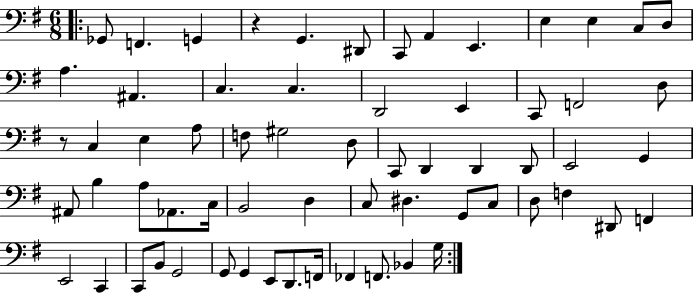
Gb2/e F2/q. G2/q R/q G2/q. D#2/e C2/e A2/q E2/q. E3/q E3/q C3/e D3/e A3/q. A#2/q. C3/q. C3/q. D2/h E2/q C2/e F2/h D3/e R/e C3/q E3/q A3/e F3/e G#3/h D3/e C2/e D2/q D2/q D2/e E2/h G2/q A#2/e B3/q A3/e Ab2/e. C3/s B2/h D3/q C3/e D#3/q. G2/e C3/e D3/e F3/q D#2/e F2/q E2/h C2/q C2/e B2/e G2/h G2/e G2/q E2/e D2/e. F2/s Fb2/q F2/e. Bb2/q G3/s